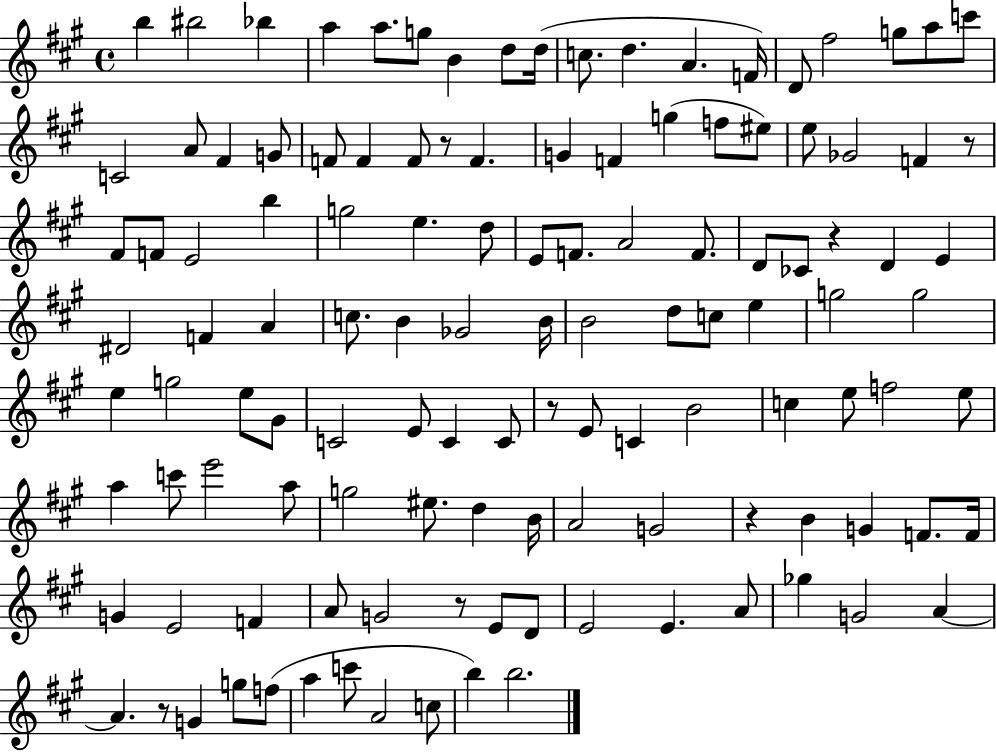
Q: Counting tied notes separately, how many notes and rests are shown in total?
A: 121